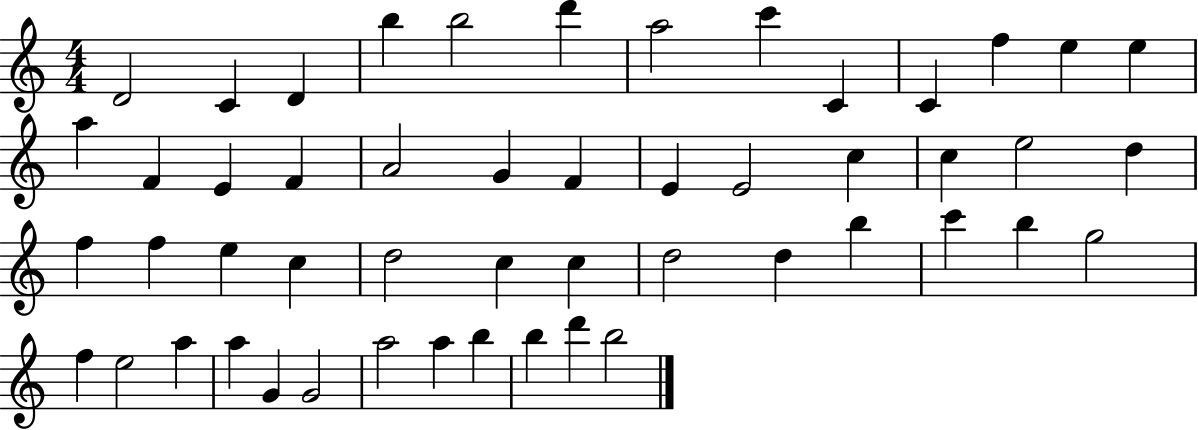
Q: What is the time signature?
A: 4/4